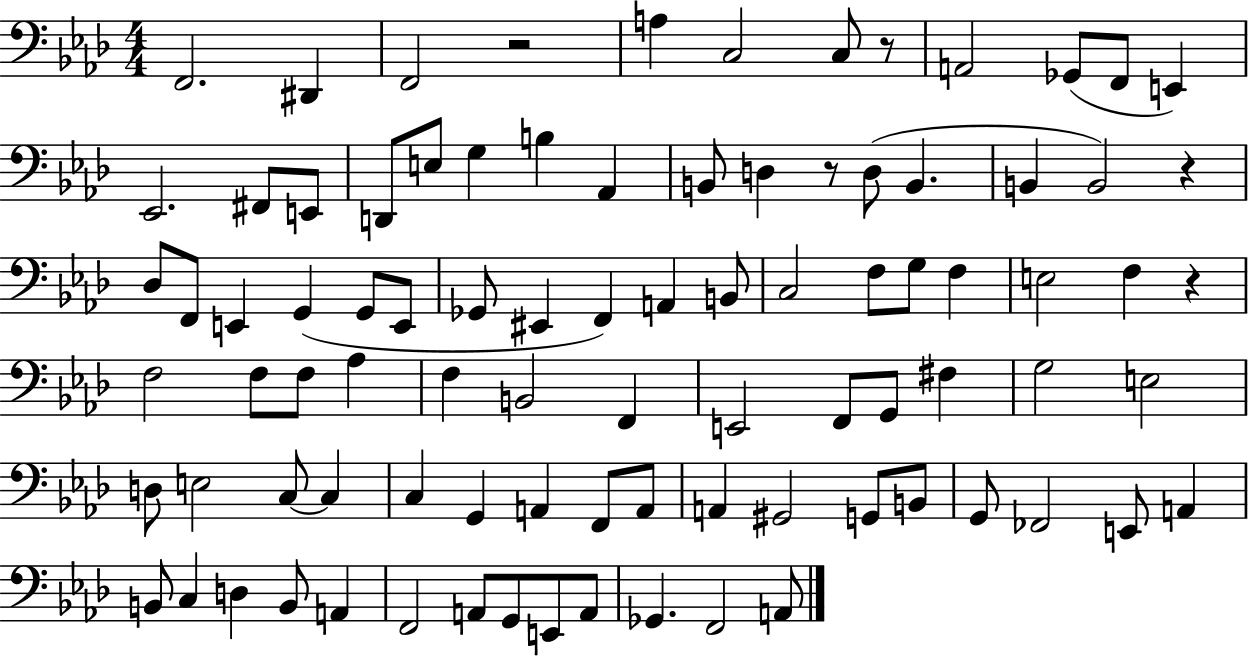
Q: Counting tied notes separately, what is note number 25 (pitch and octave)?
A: Db3